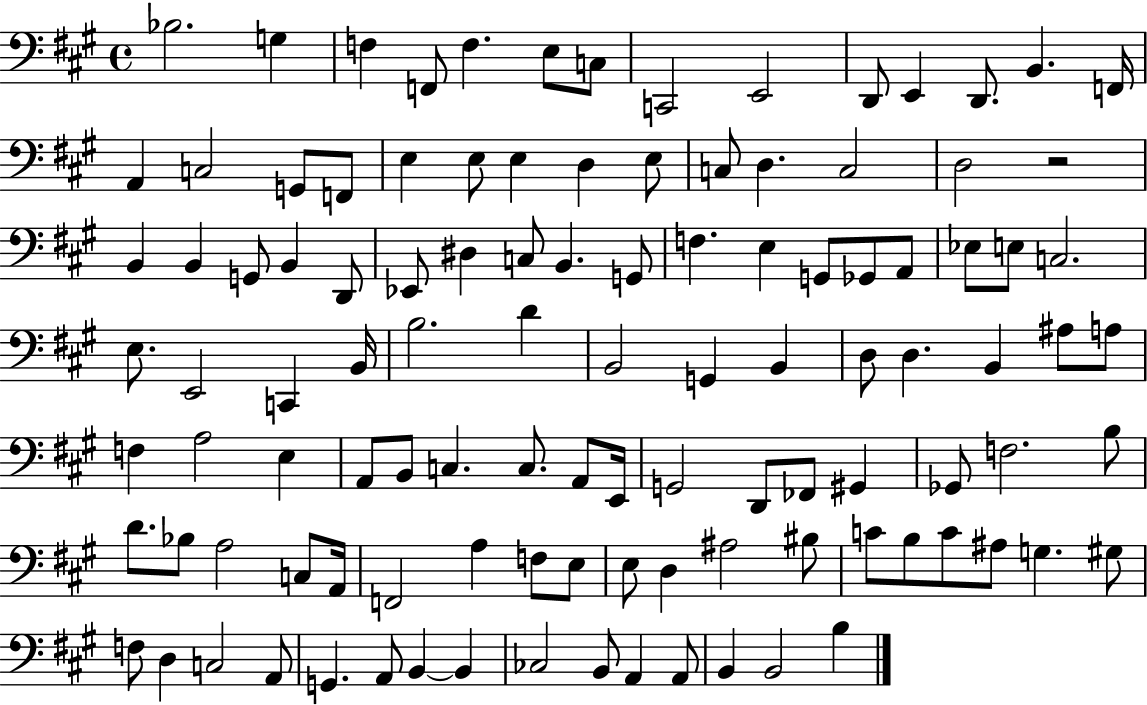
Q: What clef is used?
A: bass